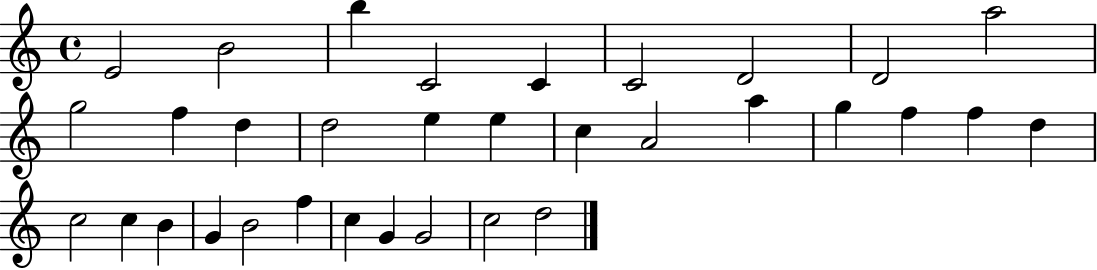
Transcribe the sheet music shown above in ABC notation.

X:1
T:
M:C
L:1/8
K:C
E4 B4 | b2 C4 C2 | C4 D4 | D4 a4 |
g4 f2 d2 | d4 e2 e2 | c2 A4 a2 | g2 f2 f2 d2 |
c4 c2 B2 | G2 B4 f2 | c2 G2 G4 | c4 d4 |]